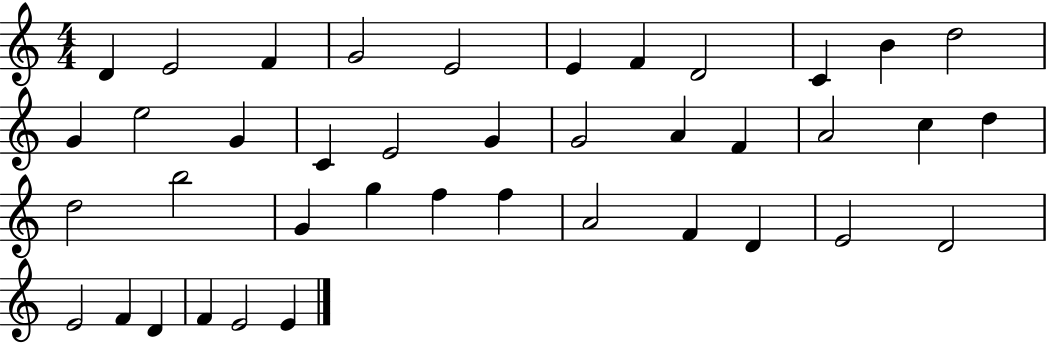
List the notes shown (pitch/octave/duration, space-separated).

D4/q E4/h F4/q G4/h E4/h E4/q F4/q D4/h C4/q B4/q D5/h G4/q E5/h G4/q C4/q E4/h G4/q G4/h A4/q F4/q A4/h C5/q D5/q D5/h B5/h G4/q G5/q F5/q F5/q A4/h F4/q D4/q E4/h D4/h E4/h F4/q D4/q F4/q E4/h E4/q